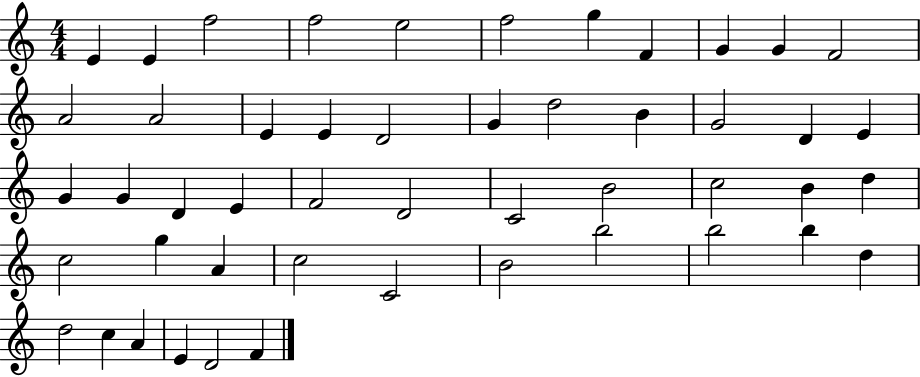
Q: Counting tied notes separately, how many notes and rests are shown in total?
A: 49